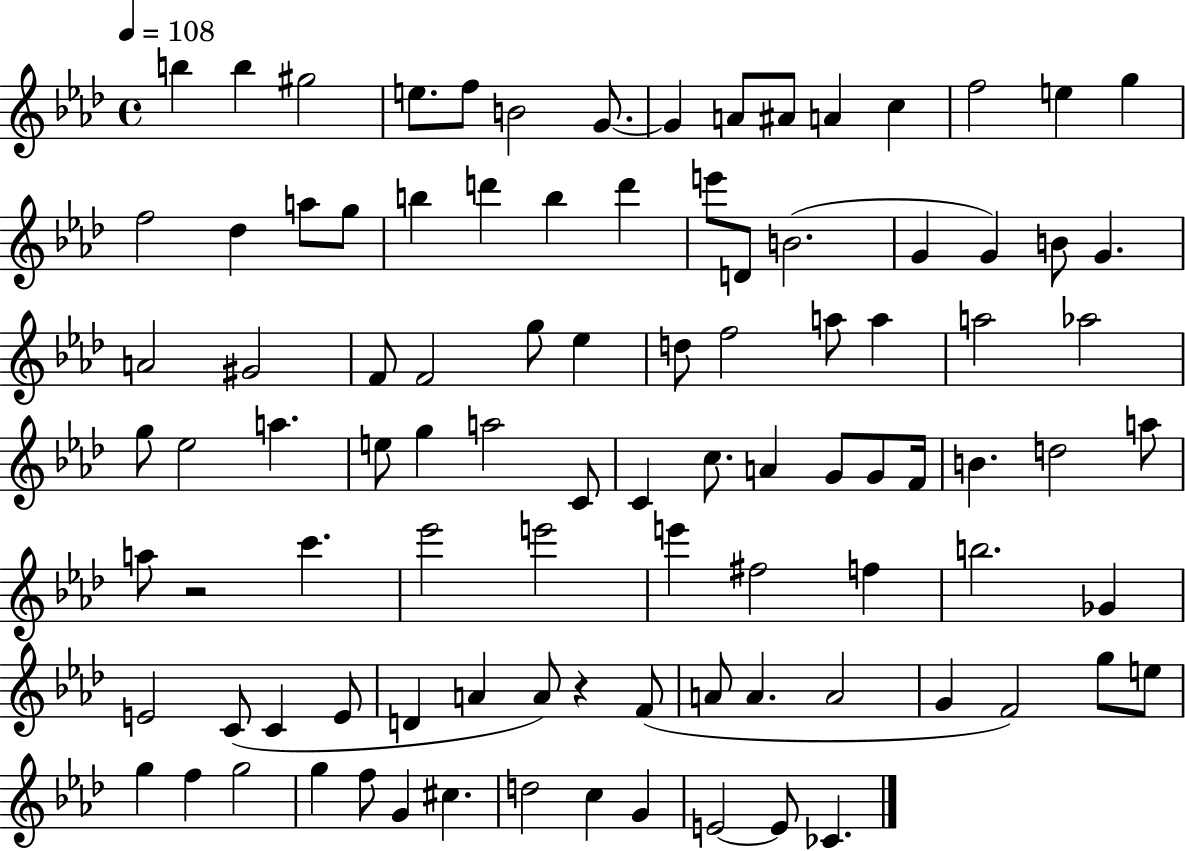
B5/q B5/q G#5/h E5/e. F5/e B4/h G4/e. G4/q A4/e A#4/e A4/q C5/q F5/h E5/q G5/q F5/h Db5/q A5/e G5/e B5/q D6/q B5/q D6/q E6/e D4/e B4/h. G4/q G4/q B4/e G4/q. A4/h G#4/h F4/e F4/h G5/e Eb5/q D5/e F5/h A5/e A5/q A5/h Ab5/h G5/e Eb5/h A5/q. E5/e G5/q A5/h C4/e C4/q C5/e. A4/q G4/e G4/e F4/s B4/q. D5/h A5/e A5/e R/h C6/q. Eb6/h E6/h E6/q F#5/h F5/q B5/h. Gb4/q E4/h C4/e C4/q E4/e D4/q A4/q A4/e R/q F4/e A4/e A4/q. A4/h G4/q F4/h G5/e E5/e G5/q F5/q G5/h G5/q F5/e G4/q C#5/q. D5/h C5/q G4/q E4/h E4/e Cb4/q.